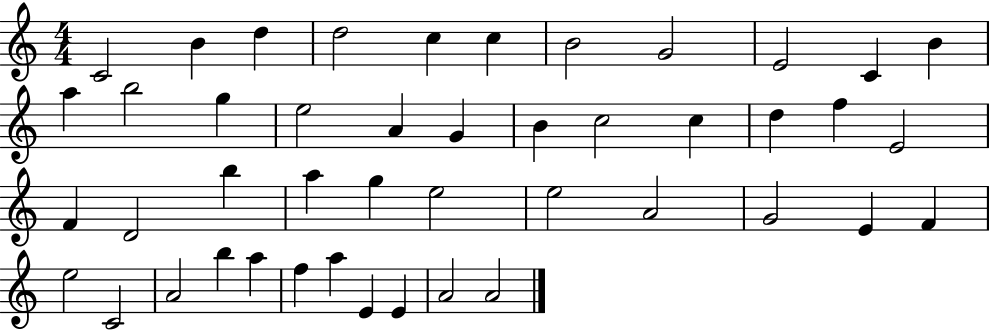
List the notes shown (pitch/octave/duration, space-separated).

C4/h B4/q D5/q D5/h C5/q C5/q B4/h G4/h E4/h C4/q B4/q A5/q B5/h G5/q E5/h A4/q G4/q B4/q C5/h C5/q D5/q F5/q E4/h F4/q D4/h B5/q A5/q G5/q E5/h E5/h A4/h G4/h E4/q F4/q E5/h C4/h A4/h B5/q A5/q F5/q A5/q E4/q E4/q A4/h A4/h